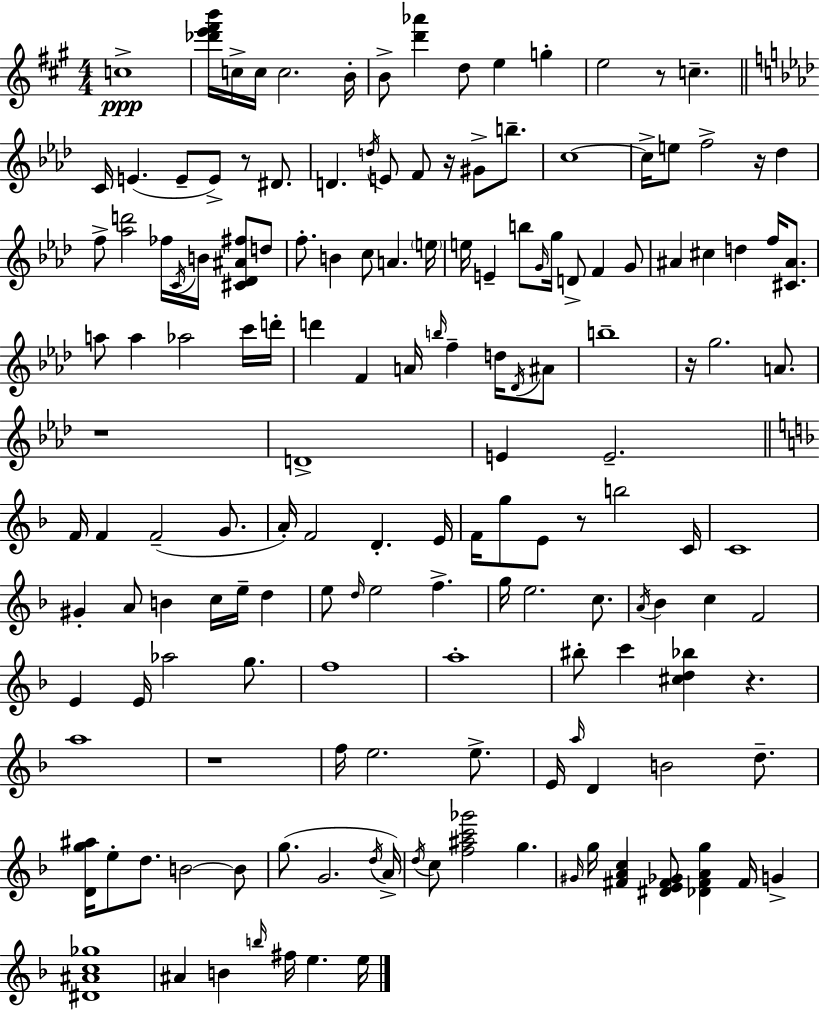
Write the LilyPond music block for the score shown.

{
  \clef treble
  \numericTimeSignature
  \time 4/4
  \key a \major
  c''1->\ppp | <des''' e''' fis''' b'''>16 c''16-> c''16 c''2. b'16-. | b'8-> <d''' aes'''>4 d''8 e''4 g''4-. | e''2 r8 c''4.-- | \break \bar "||" \break \key f \minor c'16 e'4.( e'8-- e'8->) r8 dis'8. | d'4. \acciaccatura { d''16 } e'8 f'8 r16 gis'8-> b''8.-- | c''1~ | c''16-> e''8 f''2-> r16 des''4 | \break f''8-> <aes'' d'''>2 fes''16 \acciaccatura { c'16 } b'16 <cis' des' ais' fis''>8 d''8 | f''8.-. b'4 c''8 a'4. \parenthesize e''16 | e''16 e'4-- b''8 \grace { g'16 } g''16 d'8-> f'4 g'8 | ais'4 cis''4 d''4 f''16 <cis' ais'>8. | \break a''8 a''4 aes''2 c'''16 d'''16-. | d'''4 f'4 a'16 \grace { b''16 } f''4-- d''16 \acciaccatura { des'16 } ais'8 | b''1-- | r16 g''2. a'8. | \break r1 | d'1-> | e'4 e'2.-- | \bar "||" \break \key f \major f'16 f'4 f'2--( g'8. | a'16-.) f'2 d'4.-. e'16 | f'16 g''8 e'8 r8 b''2 c'16 | c'1 | \break gis'4-. a'8 b'4 c''16 e''16-- d''4 | e''8 \grace { d''16 } e''2 f''4.-> | g''16 e''2. c''8. | \acciaccatura { a'16 } bes'4 c''4 f'2 | \break e'4 e'16 aes''2 g''8. | f''1 | a''1-. | bis''8-. c'''4 <cis'' d'' bes''>4 r4. | \break a''1 | r1 | f''16 e''2. e''8.-> | e'16 \grace { a''16 } d'4 b'2 d''8.-- | \break <d' g'' ais''>16 e''8-. d''8. b'2~ b'8 | g''8.( g'2. \acciaccatura { d''16 }) a'16-> | \acciaccatura { d''16 } c''8 <f'' ais'' c''' ges'''>2 g''4. | \grace { gis'16 } g''16 <fis' a' c''>4 <dis' e' fis' ges'>8 <des' fis' a' g''>4 fis'16 g'4-> | \break <dis' ais' c'' ges''>1 | ais'4 b'4 \grace { b''16 } fis''16 e''4. e''16 | \bar "|."
}